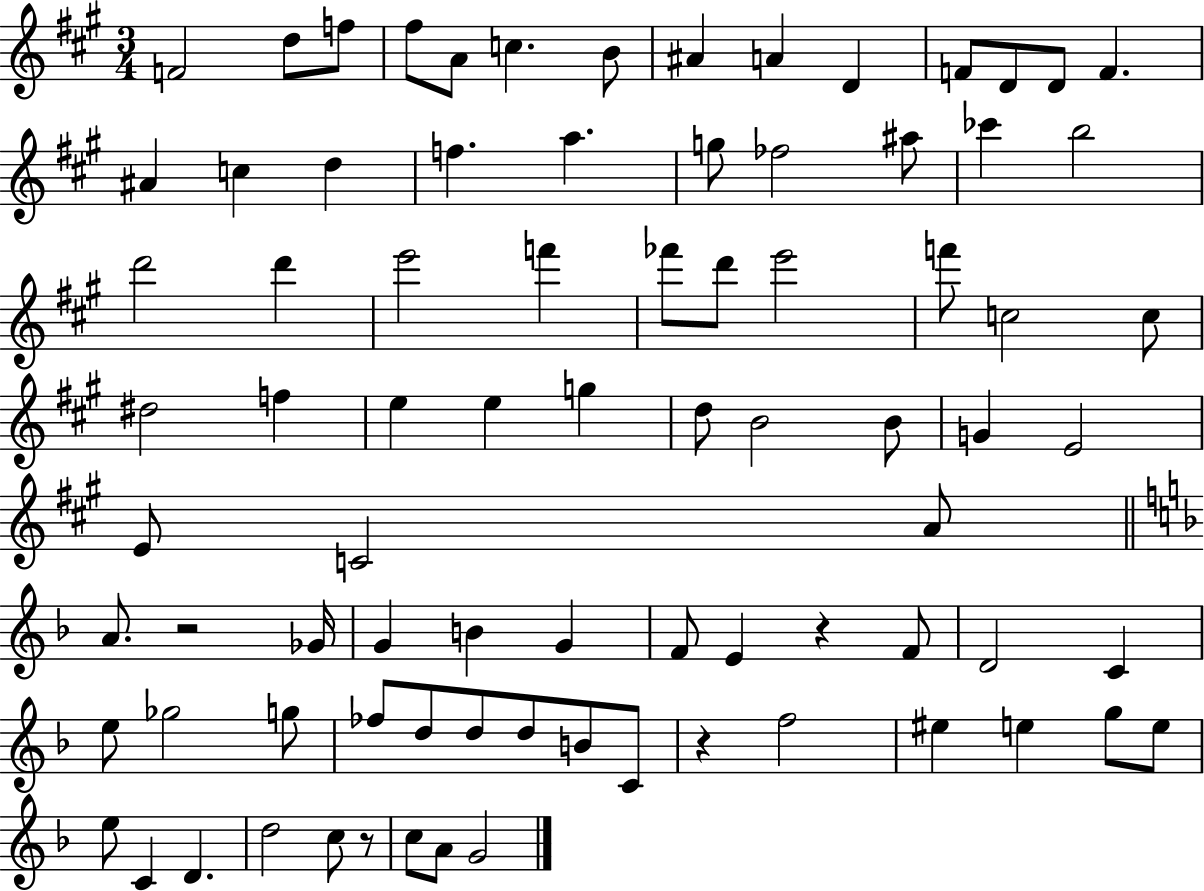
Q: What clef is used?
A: treble